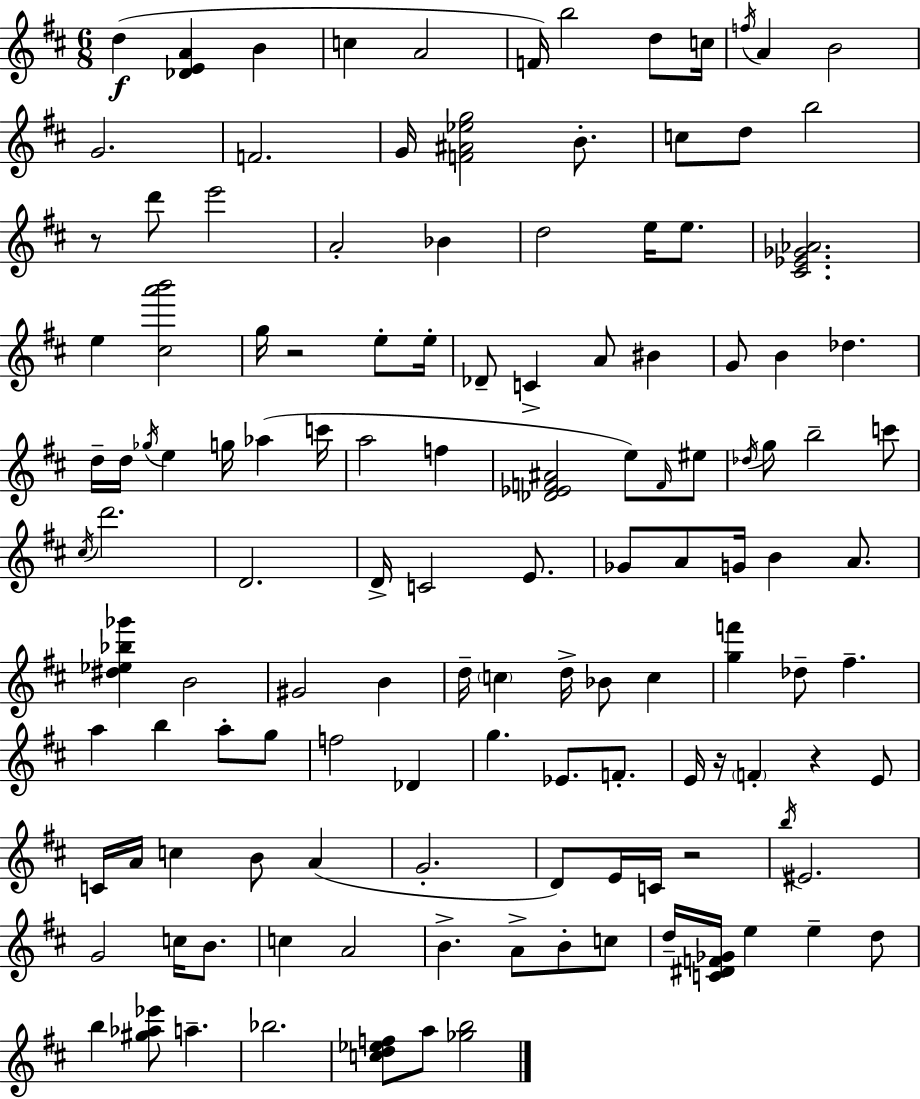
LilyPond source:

{
  \clef treble
  \numericTimeSignature
  \time 6/8
  \key d \major
  d''4(\f <des' e' a'>4 b'4 | c''4 a'2 | f'16) b''2 d''8 c''16 | \acciaccatura { f''16 } a'4 b'2 | \break g'2. | f'2. | g'16 <f' ais' ees'' g''>2 b'8.-. | c''8 d''8 b''2 | \break r8 d'''8 e'''2 | a'2-. bes'4 | d''2 e''16 e''8. | <cis' ees' ges' aes'>2. | \break e''4 <cis'' a''' b'''>2 | g''16 r2 e''8-. e''16-. | des'8-- c'4-> a'8 bis'4 | g'8 b'4 des''4. | \break d''16-- d''16 \acciaccatura { ges''16 } e''4 g''16 aes''4( c'''16 | a''2 f''4 | <des' ees' f' ais'>2 e''8) \grace { f'16 } eis''8 | \acciaccatura { des''16 } g''8 b''2-- c'''8 | \break \acciaccatura { cis''16 } d'''2. | d'2. | d'16-> c'2 e'8. | ges'8 a'8 g'16 b'4 a'8. | \break <dis'' ees'' bes'' ges'''>4 b'2 | gis'2 b'4 | d''16-- \parenthesize c''4 d''16-> bes'8 c''4 | <g'' f'''>4 des''8-- fis''4.-- | \break a''4 b''4 a''8-. g''8 | f''2 des'4 | g''4. ees'8. f'8.-. | e'16 r16 \parenthesize f'4-. r4 e'8 | \break c'16 a'16 c''4 b'8 a'4( | g'2.-. | d'8) e'16 c'16 r2 | \acciaccatura { b''16 } eis'2. | \break g'2 c''16 b'8. | c''4 a'2 | b'4.-> a'8-> b'8-. c''8 | d''16-- <c' dis' f' ges'>16 e''4 e''4-- d''8 | \break b''4 <gis'' aes'' ees'''>8 a''4.-- | bes''2. | <c'' d'' ees'' f''>8 a''8 <ges'' b''>2 | \bar "|."
}